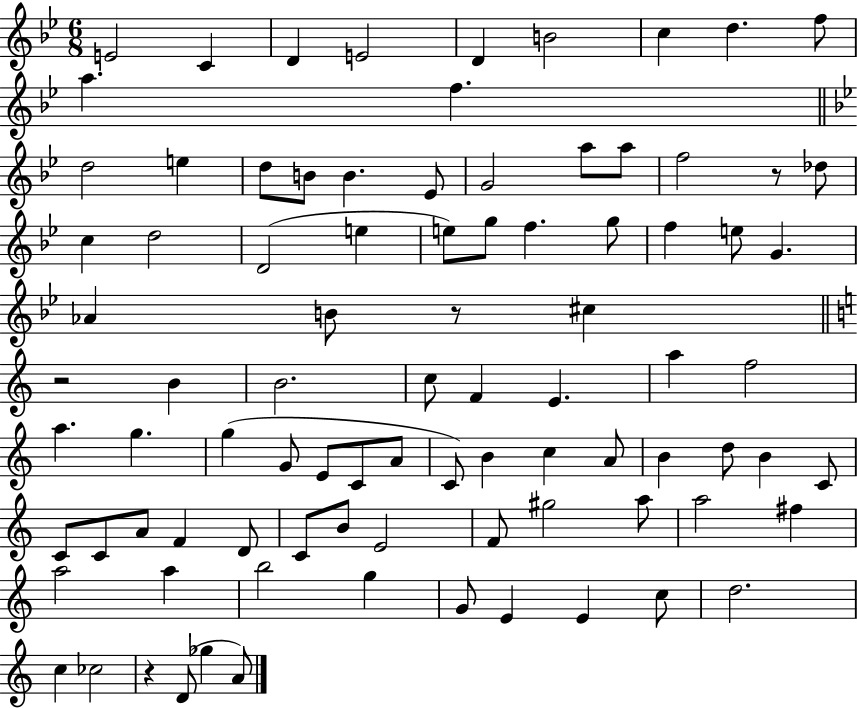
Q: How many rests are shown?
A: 4